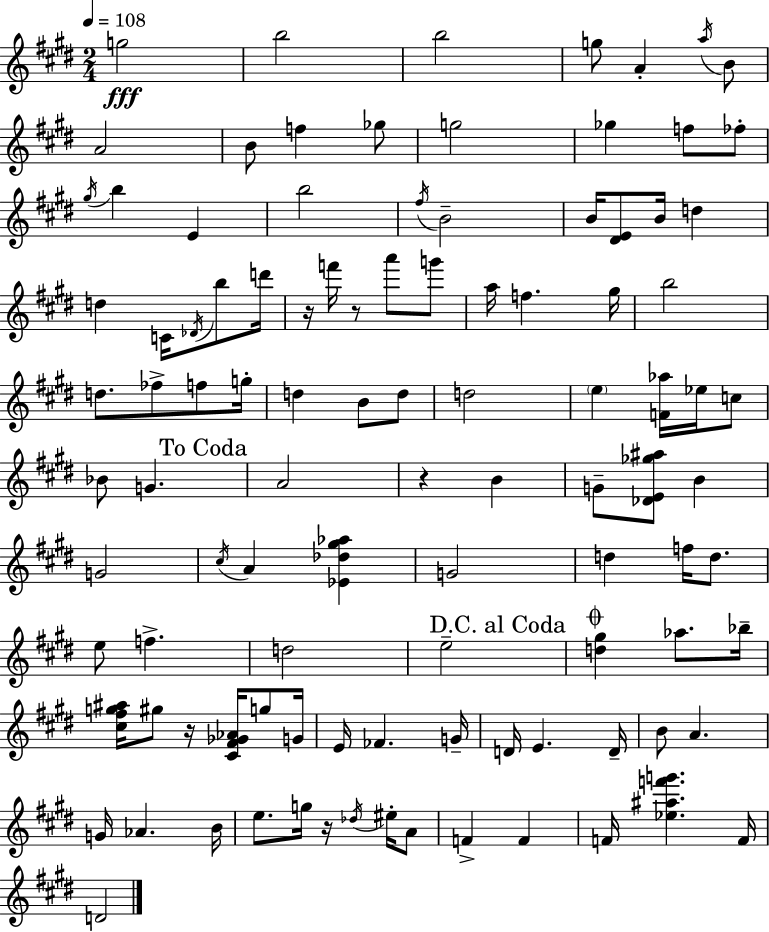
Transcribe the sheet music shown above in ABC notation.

X:1
T:
M:2/4
L:1/8
Q:1/4=108
K:E
!fff!=g4 | b4 | b4 | =g .A2 {/a/2} B |
A4 | B =f2 _g | =g4 | _g2 =f ._f |
{/g/2} b2 E2 | b4 | {/f/2} !tenuto!B4 | B/2 [DE] B/2 =d2 |
=d2 =C/2 {/_D/2} b =d'/2 | z/2 =f'/2 z a' =g' | a/2 =f3 g/2 | b4 |
=d3/2 !accent!_f =f .=g/2 | =d2 B =d | =d4 | e2 [=F_a]/2 _e/2 =c |
_B =G3 "^To Coda"| A4 | z2 B2 | !tenuto!=G [_DE_g^a] B2 |
=G4 | {/c/2} A2 [_E_dg_a]2 | =G4 | =d2 =f/2 =d3/2 |
e !accent!=f3 | =d4 | !tenuto!e4 "^D.C. al Coda"| !coda![=dg]2 _a3/2 !tenuto!_b/2 |
[cf=g^a]/2 ^g z/2 [CF_G_A]/2 =g =G/2 | E/2 _F3 !tenuto!=G/2 | =D/2 E3 !tenuto!=D/2 | B A3 |
=G/2 _A3 B/2 | e3/2 =g/2 z/2 {/_d/2} .^e/2 A | !accent!=F2 =F2 | =F/2 [_e^a=f'=g']3 =F/2 |
=D4 |]